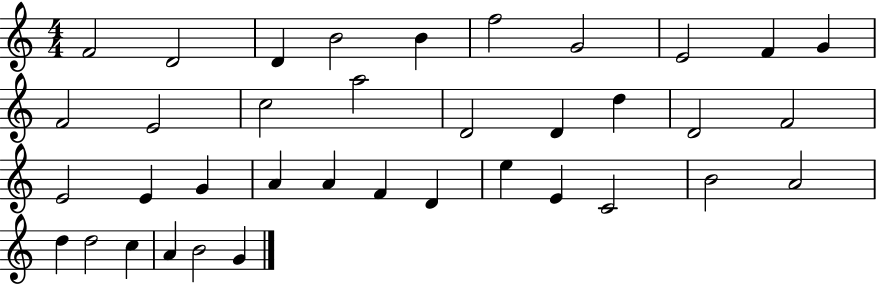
X:1
T:
M:4/4
L:1/8
K:C
F4 D4 | D2 B4 B2 | f4 G4 | E4 F2 G2 |
F4 E4 | c4 a4 | D4 D2 d2 | D4 F4 |
E4 E2 G2 | A2 A2 F2 D2 | e2 E2 C4 | B4 A4 |
d2 d4 c2 | A2 B4 G2 |]